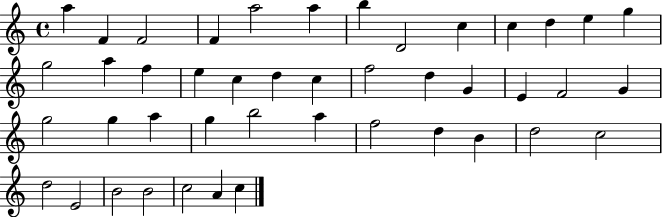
X:1
T:
M:C
L:1/8
K:C
a2 F2 F4 | F2 a4 a2 | b2 D4 c2 | c2 d2 e2 g2 |
g4 a2 f2 | e2 c2 d2 c2 | f4 d2 G2 | E2 F4 G2 |
g4 g2 a2 | g2 b4 a2 | f4 d2 B2 | d4 c4 |
d4 E4 | B4 B4 | c4 A2 c2 |]